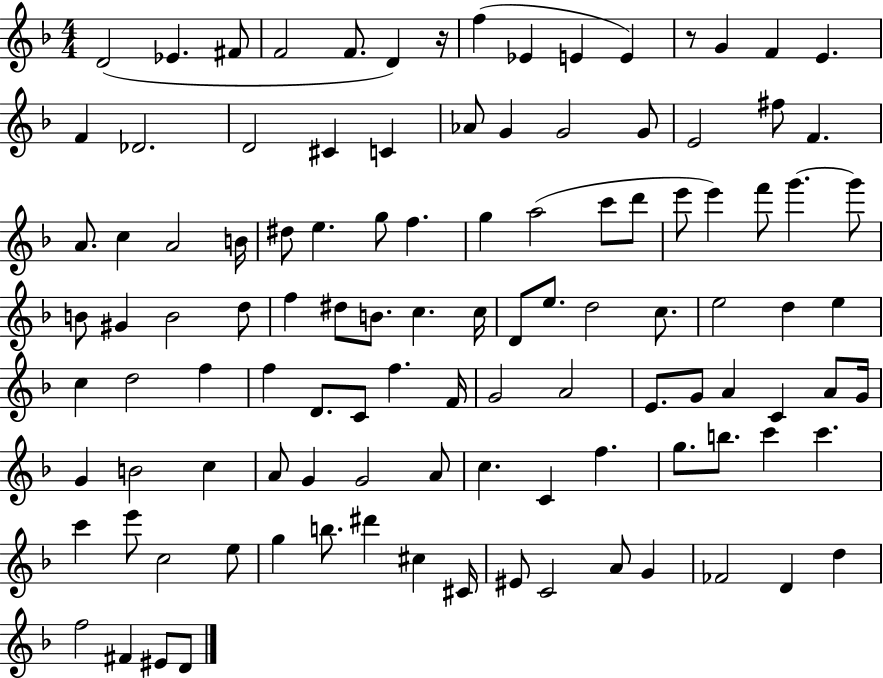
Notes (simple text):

D4/h Eb4/q. F#4/e F4/h F4/e. D4/q R/s F5/q Eb4/q E4/q E4/q R/e G4/q F4/q E4/q. F4/q Db4/h. D4/h C#4/q C4/q Ab4/e G4/q G4/h G4/e E4/h F#5/e F4/q. A4/e. C5/q A4/h B4/s D#5/e E5/q. G5/e F5/q. G5/q A5/h C6/e D6/e E6/e E6/q F6/e G6/q. G6/e B4/e G#4/q B4/h D5/e F5/q D#5/e B4/e. C5/q. C5/s D4/e E5/e. D5/h C5/e. E5/h D5/q E5/q C5/q D5/h F5/q F5/q D4/e. C4/e F5/q. F4/s G4/h A4/h E4/e. G4/e A4/q C4/q A4/e G4/s G4/q B4/h C5/q A4/e G4/q G4/h A4/e C5/q. C4/q F5/q. G5/e. B5/e. C6/q C6/q. C6/q E6/e C5/h E5/e G5/q B5/e. D#6/q C#5/q C#4/s E#4/e C4/h A4/e G4/q Fb4/h D4/q D5/q F5/h F#4/q E#4/e D4/e